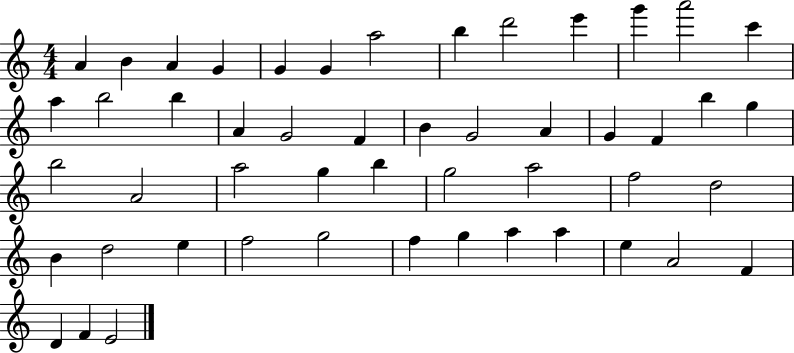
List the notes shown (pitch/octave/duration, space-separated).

A4/q B4/q A4/q G4/q G4/q G4/q A5/h B5/q D6/h E6/q G6/q A6/h C6/q A5/q B5/h B5/q A4/q G4/h F4/q B4/q G4/h A4/q G4/q F4/q B5/q G5/q B5/h A4/h A5/h G5/q B5/q G5/h A5/h F5/h D5/h B4/q D5/h E5/q F5/h G5/h F5/q G5/q A5/q A5/q E5/q A4/h F4/q D4/q F4/q E4/h